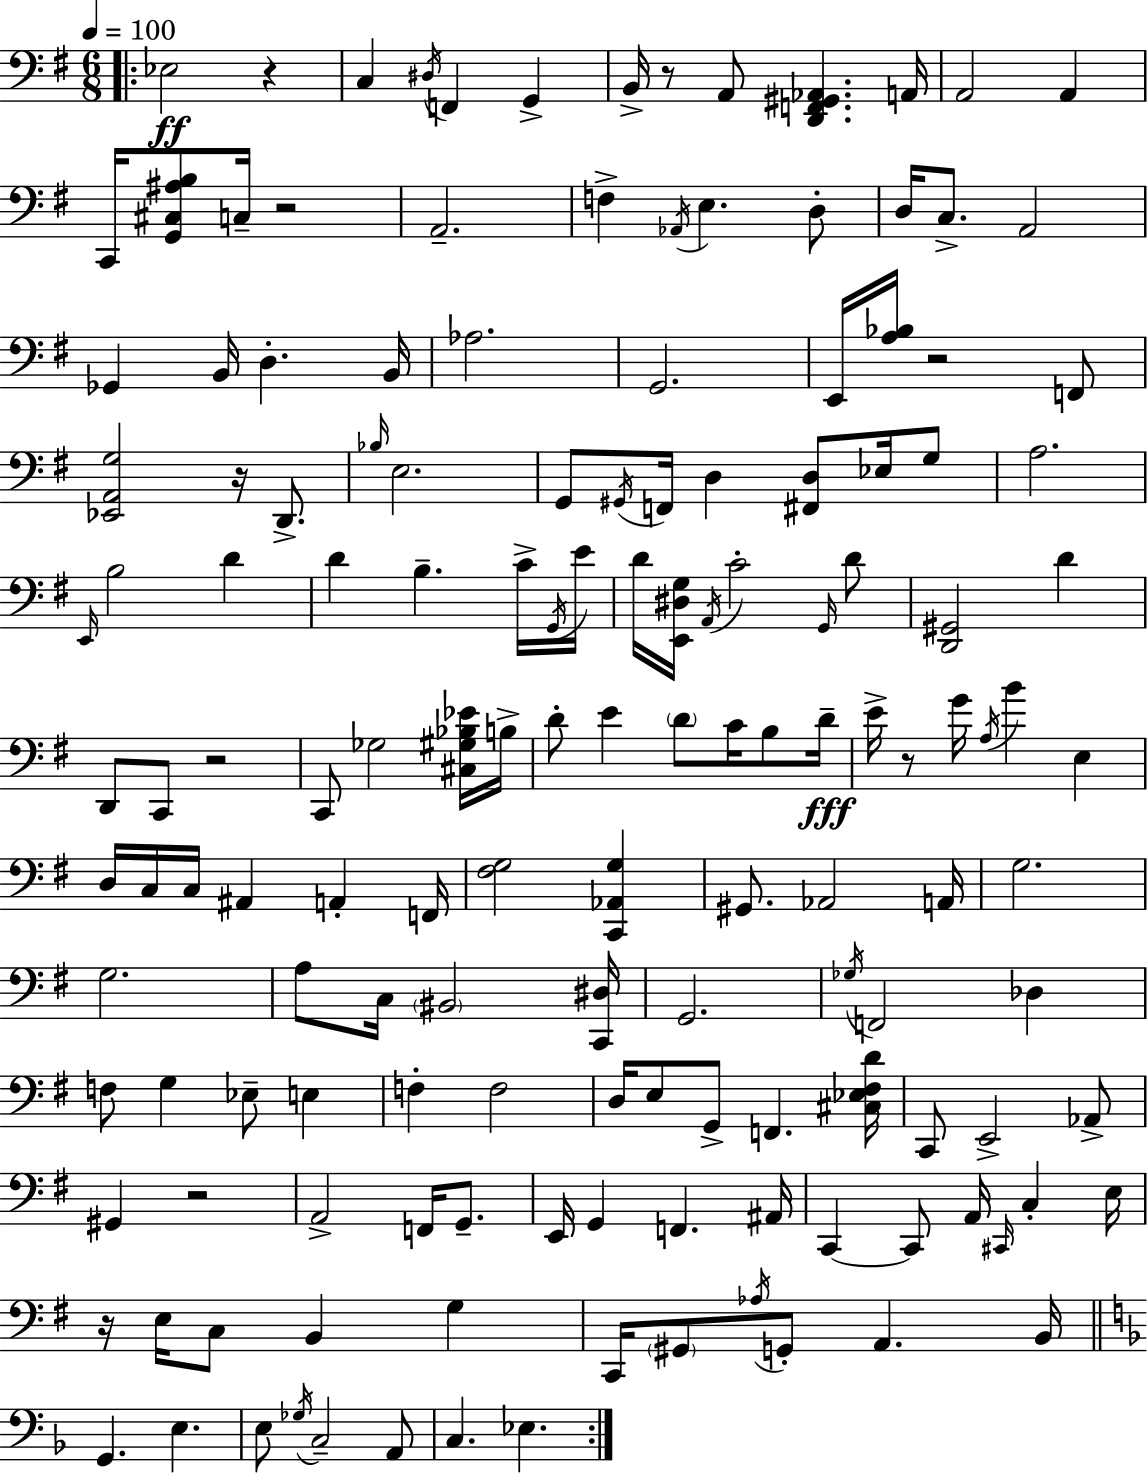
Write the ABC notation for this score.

X:1
T:
M:6/8
L:1/8
Q:1/4=100
K:G clef=bass
|: !ff!_E,4 z2 | C,2 {/^D,/2} =F,,2 !accent!G,,2 | !accent!B,,/2 z A,, [D,,=F,,^G,,_A,,]3 =A,,/2 | A,,4 A,,2 |
C,,/2 [G,,^C,^A,B,] !tenuto!=C,/2 z4 | !tenuto!A,,6 | !accent!=F,2 {/_A,,/2} E,3 .D, | D,/2 !accent!C,3/2 A,,4 |
_G,,2 B,,/2 .D,3 B,,/2 | _A,6 | G,,6 | E,,/2 [A,_B,]/2 z4 =F,, |
[_E,,A,,G,]4 z/2 !accent!D,,3/2 | {_B,/2} E,6 | G,, {/^G,,/2} =F,,/2 D,2 [^F,,D,] _E,/2 =G, | A,6 |
{E,,/2} B,4 D2 | D2 !tenuto!B,3 !accent!C/2 {/G,,/2} E/2 | D/2 [E,,^D,G,]/2 {/A,,/2} .C4 {G,,/2} =D | [D,,^G,,]4 D2 |
D,, C,, z4 | C,, _G,4 [^C,^G,_B,_E]/2 !accent!=B,/2 | .D E2 D C/2 B, !fff!!tenuto!D/2 | !accent!E/2 z G/2 {/A,/2} B2 E,2 |
D,/2 C,/2 C,/2 ^A,,2 .=A,,2 =F,,/2 | [F,G,]4 [C,,_A,,G,]2 | ^G,,3/2 _A,,4 =A,,/2 | G,6 |
G,6 | A, C,/2 ^B,,4 [C,,^D,]/2 | G,,6 | {/_G,/2} =F,,4 _D,2 |
=F, G,2 !tenuto!_E, =E,2 | .=F,2 =F,4 | D,/2 E, !accent!G,, =F,,3 [^C,_E,^F,D]/2 | C,, !accent!E,,4 !accent!_A,, |
^G,,2 z4 | !accent!A,,4 =F,,/2 !tenuto!G,,3/2 | E,,/2 G,,2 =F,,3 ^A,,/2 | C,,2- C,, A,,/2 {^C,,/2} .=C,2 E,/2 |
z/2 E,/2 C, B,,2 G,2 | C,,/2 ^G,, {/_A,/2} .=G,, =A,,3 B,,/2 ||
K:F clef=bass
G,,3 E,3 | E, {/_G,/2} !tenuto!C,4 A,, | C,3 _E,3 :|